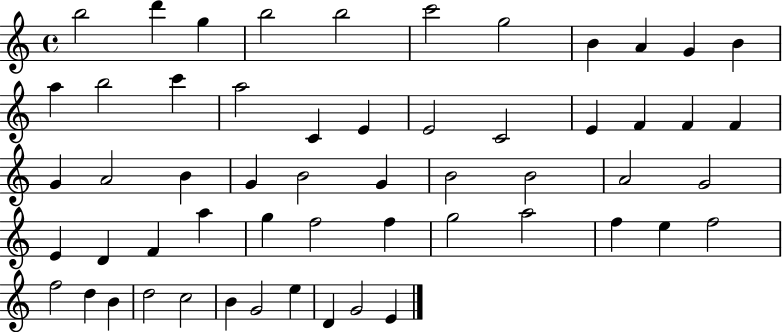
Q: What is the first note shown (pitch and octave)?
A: B5